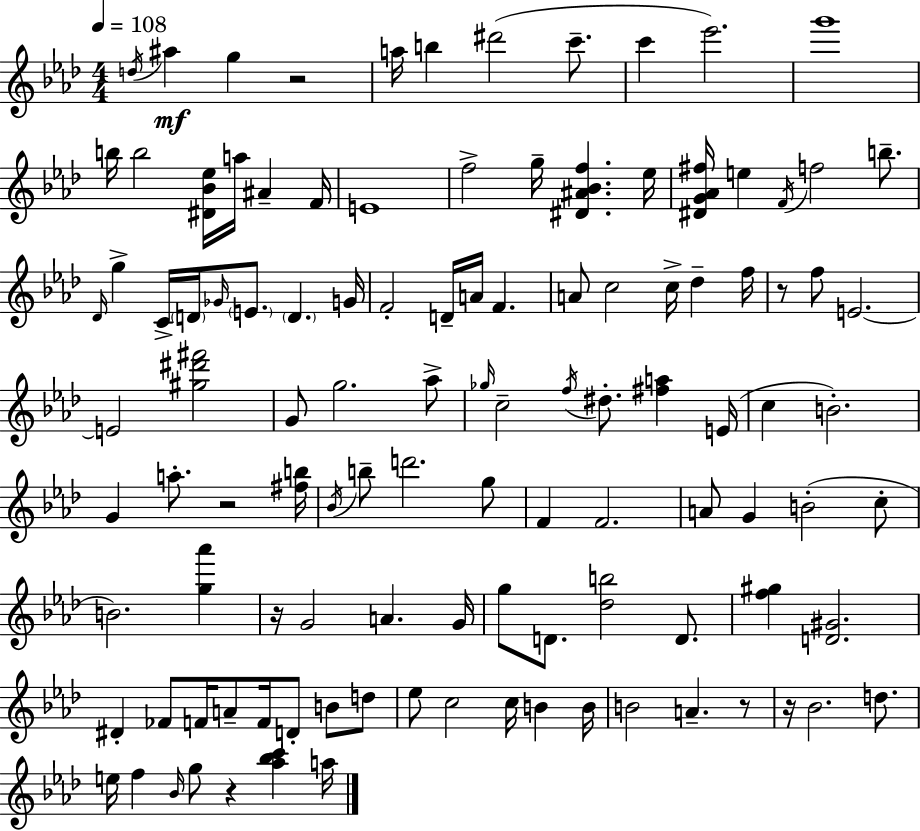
{D5/s} A#5/q G5/q R/h A5/s B5/q D#6/h C6/e. C6/q Eb6/h. G6/w B5/s B5/h [D#4,Bb4,Eb5]/s A5/s A#4/q F4/s E4/w F5/h G5/s [D#4,A#4,Bb4,F5]/q. Eb5/s [D#4,G4,Ab4,F#5]/s E5/q {F4/s} F5/h B5/e. {Db4/s} G5/q C4/s D4/s {Gb4/s} E4/e. D4/q. G4/s F4/h D4/s A4/s F4/q. A4/e C5/h C5/s Db5/q F5/s R/e F5/e E4/h. E4/h [G#5,D#6,F#6]/h G4/e G5/h. Ab5/e {Gb5/s} C5/h {F5/s} D#5/e. [F#5,A5]/q E4/s C5/q B4/h. G4/q A5/e. R/h [F#5,B5]/s {Bb4/s} B5/e D6/h. G5/e F4/q F4/h. A4/e G4/q B4/h C5/e B4/h. [G5,Ab6]/q R/s G4/h A4/q. G4/s G5/e D4/e. [Db5,B5]/h D4/e. [F5,G#5]/q [D4,G#4]/h. D#4/q Fb4/e F4/s A4/e F4/s D4/e B4/e D5/e Eb5/e C5/h C5/s B4/q B4/s B4/h A4/q. R/e R/s Bb4/h. D5/e. E5/s F5/q {Bb4/s} G5/e R/q [Ab5,Bb5,C6]/q A5/s